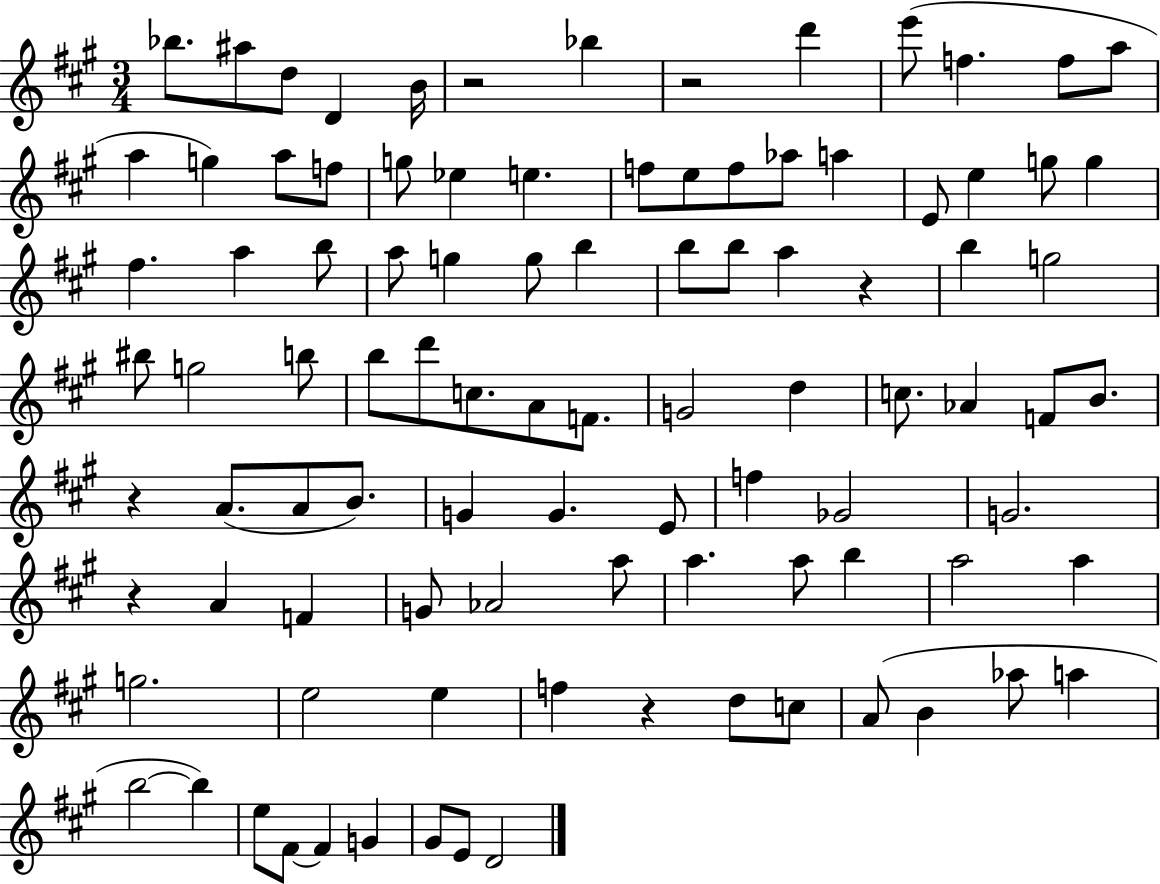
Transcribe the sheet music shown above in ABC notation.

X:1
T:
M:3/4
L:1/8
K:A
_b3/2 ^a d D2 =B/2 | z4 _b2 | z4 d'2 | (e' =f3 =f a |
a2 =g2) a =f | =g _e2 =e3 | =f e =f _a =a2 | E e2 =g =g2 |
f3 a2 b | a =g2 =g b2 | b b a2 z2 | b2 =g4 |
^b =g4 =b | b d' =c3/2 A =F3/2 | =G4 d2 | =c3/2 _A2 =F B3/2 |
z2 (A3/2 A B3/2) | =G2 =G3 E | =f2 _G4 | =G6 |
z2 A2 =F2 | =G _A4 =a | a3 a b2 | a4 a2 |
=g6 | e4 e2 | =f2 z2 d =c | (A B2 _a =a2 |
b4- b2) | e F- F2 =G2 | G E D4 |]